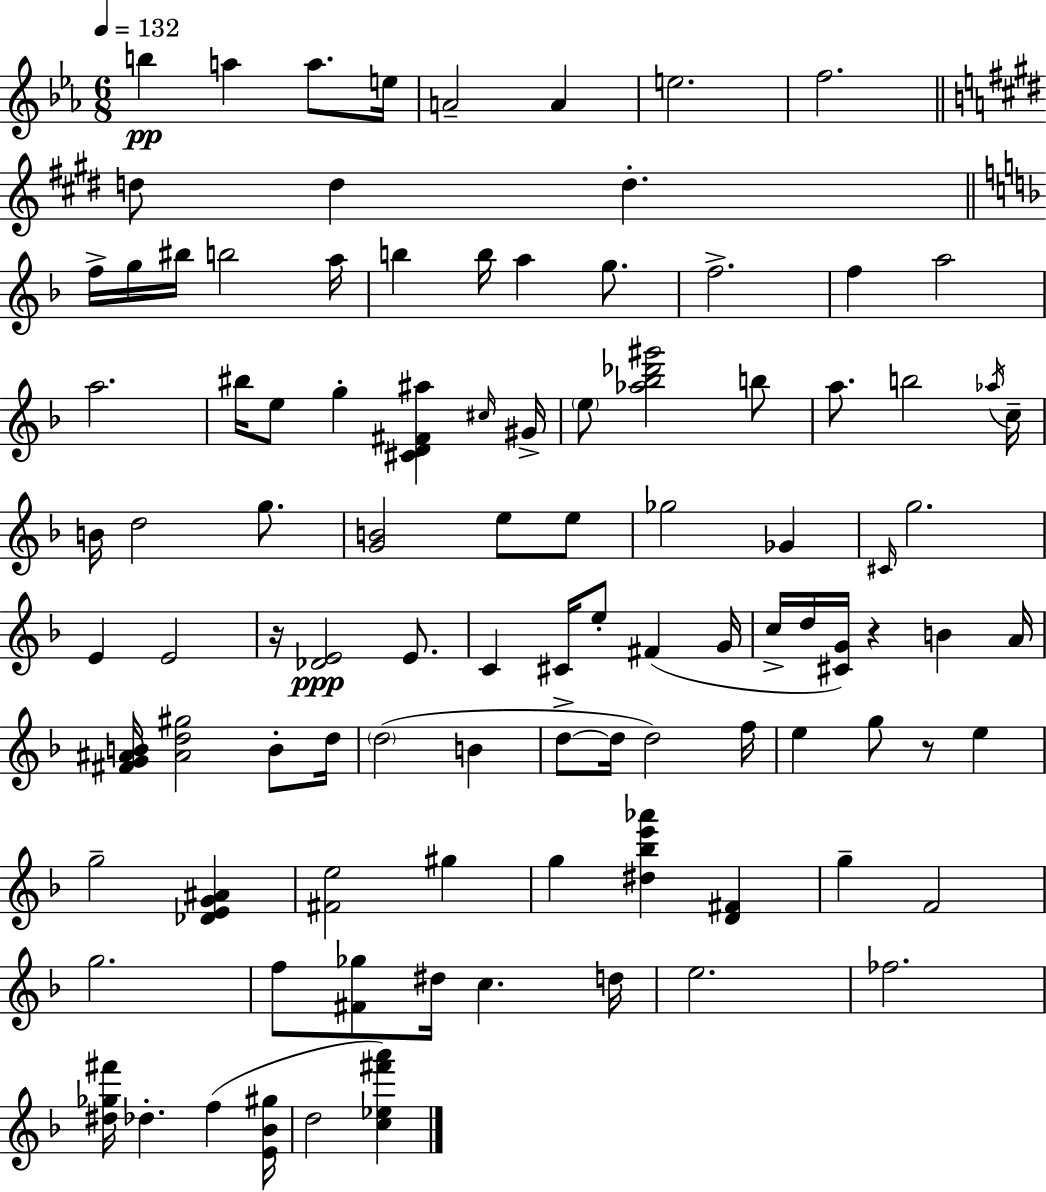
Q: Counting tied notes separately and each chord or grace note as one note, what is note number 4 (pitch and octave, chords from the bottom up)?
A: E5